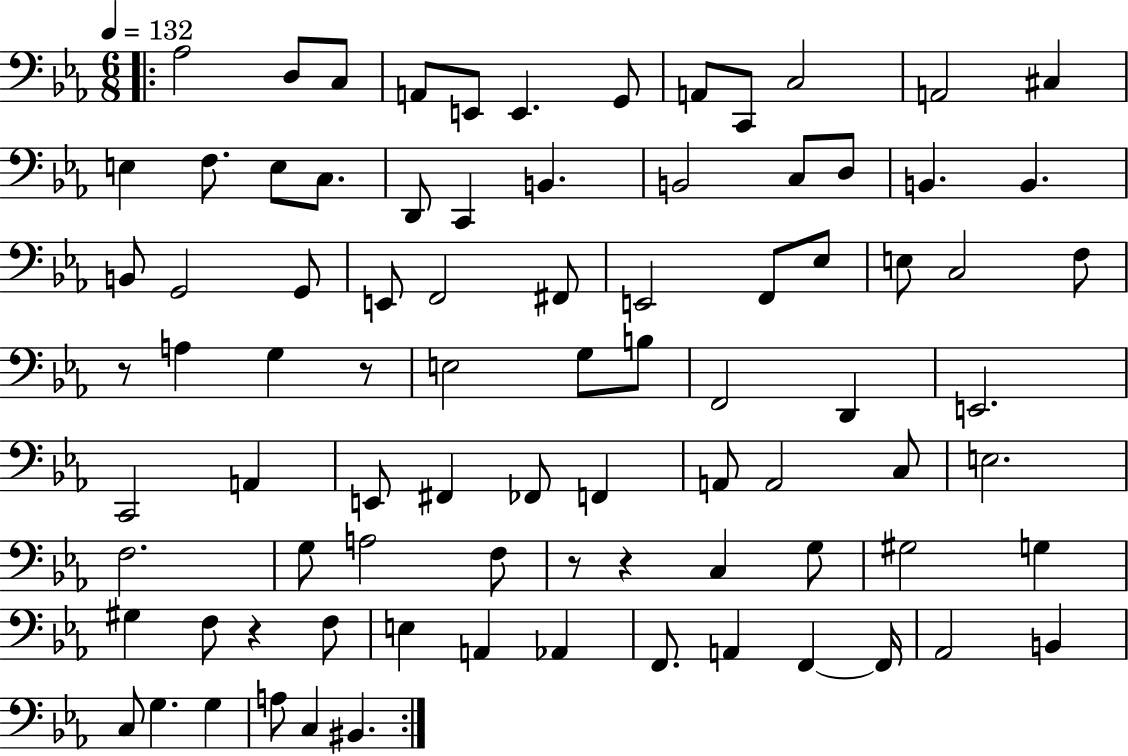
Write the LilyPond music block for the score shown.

{
  \clef bass
  \numericTimeSignature
  \time 6/8
  \key ees \major
  \tempo 4 = 132
  \repeat volta 2 { \bar ".|:" aes2 d8 c8 | a,8 e,8 e,4. g,8 | a,8 c,8 c2 | a,2 cis4 | \break e4 f8. e8 c8. | d,8 c,4 b,4. | b,2 c8 d8 | b,4. b,4. | \break b,8 g,2 g,8 | e,8 f,2 fis,8 | e,2 f,8 ees8 | e8 c2 f8 | \break r8 a4 g4 r8 | e2 g8 b8 | f,2 d,4 | e,2. | \break c,2 a,4 | e,8 fis,4 fes,8 f,4 | a,8 a,2 c8 | e2. | \break f2. | g8 a2 f8 | r8 r4 c4 g8 | gis2 g4 | \break gis4 f8 r4 f8 | e4 a,4 aes,4 | f,8. a,4 f,4~ f,16 | aes,2 b,4 | \break c8 g4. g4 | a8 c4 bis,4. | }
}